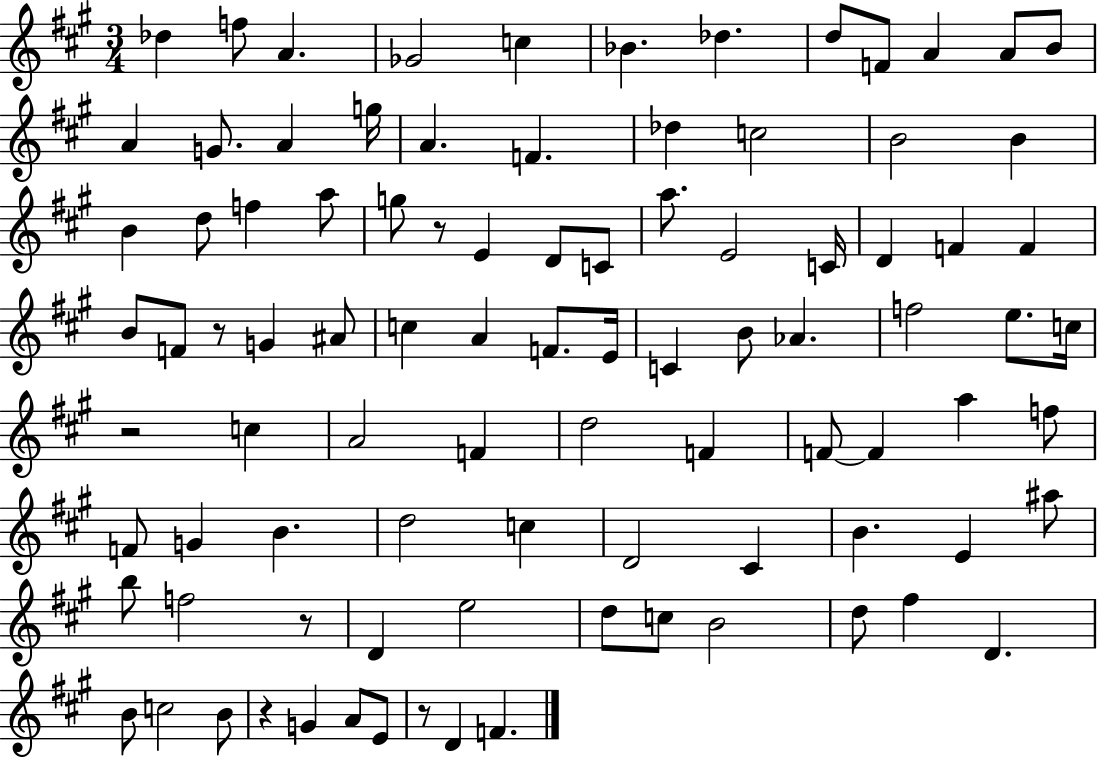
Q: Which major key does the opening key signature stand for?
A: A major